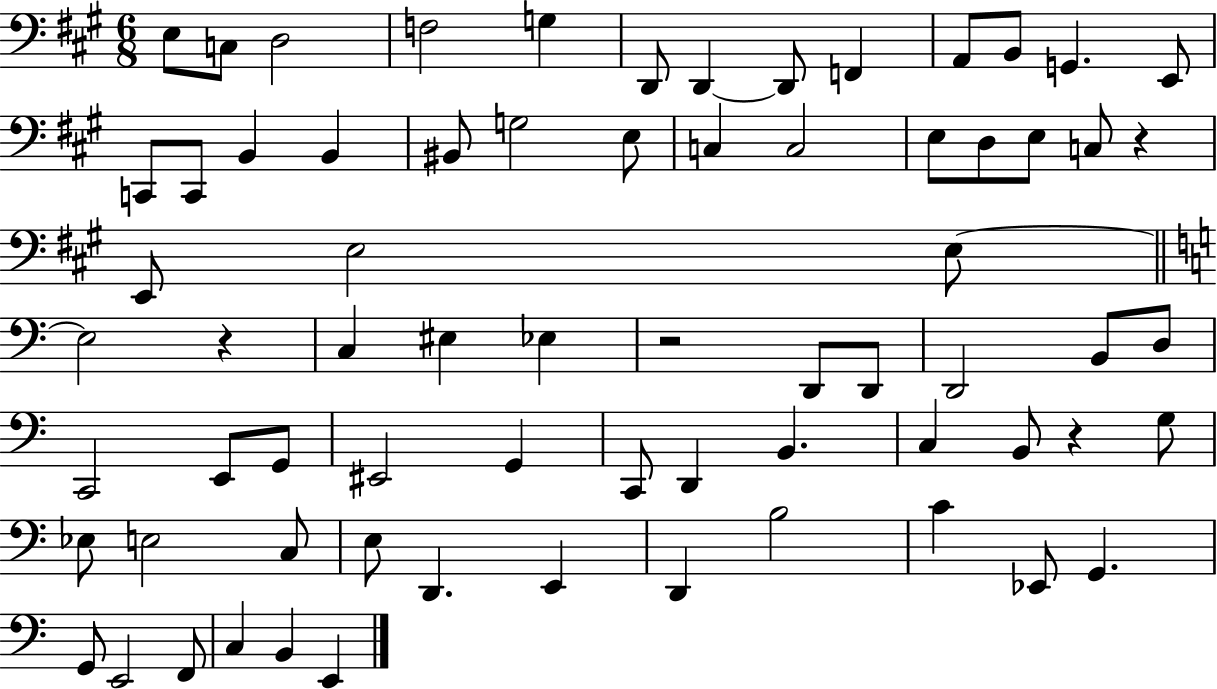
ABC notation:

X:1
T:
M:6/8
L:1/8
K:A clef=bass
E, =C, D,4 | =F,4 =G,2 | D,, D,,2- D,, =F,,2 | A,, B,, =G,,3 E,, |
=C,, =C,, B,,2 B,,2 | ^B,, =G,4 E, | =C,2 =C,4 | E, D, E, =C, z2 |
E,, E,4 E,- ||
K:C clef=bass
E,4 z2 | C,2 ^E,2 _E,2 | z4 D,, D,, | D,,4 B,, D, |
C,,4 E,, G,, | ^E,,4 G,,2 | C,, D,,2 B,,3 | C,2 B,, z2 G, |
_E, =E,4 C, | E, D,,3 E,,2 | D,,2 B,4 | C2 _E,, G,,3 |
G,, E,,4 F,, | C,2 B,,2 E,,2 |]